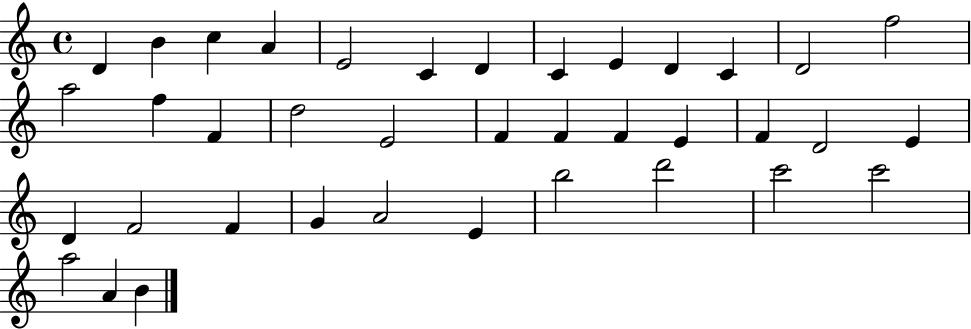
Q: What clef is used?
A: treble